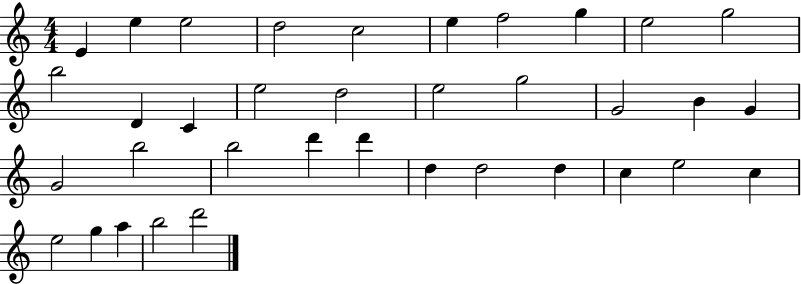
E4/q E5/q E5/h D5/h C5/h E5/q F5/h G5/q E5/h G5/h B5/h D4/q C4/q E5/h D5/h E5/h G5/h G4/h B4/q G4/q G4/h B5/h B5/h D6/q D6/q D5/q D5/h D5/q C5/q E5/h C5/q E5/h G5/q A5/q B5/h D6/h